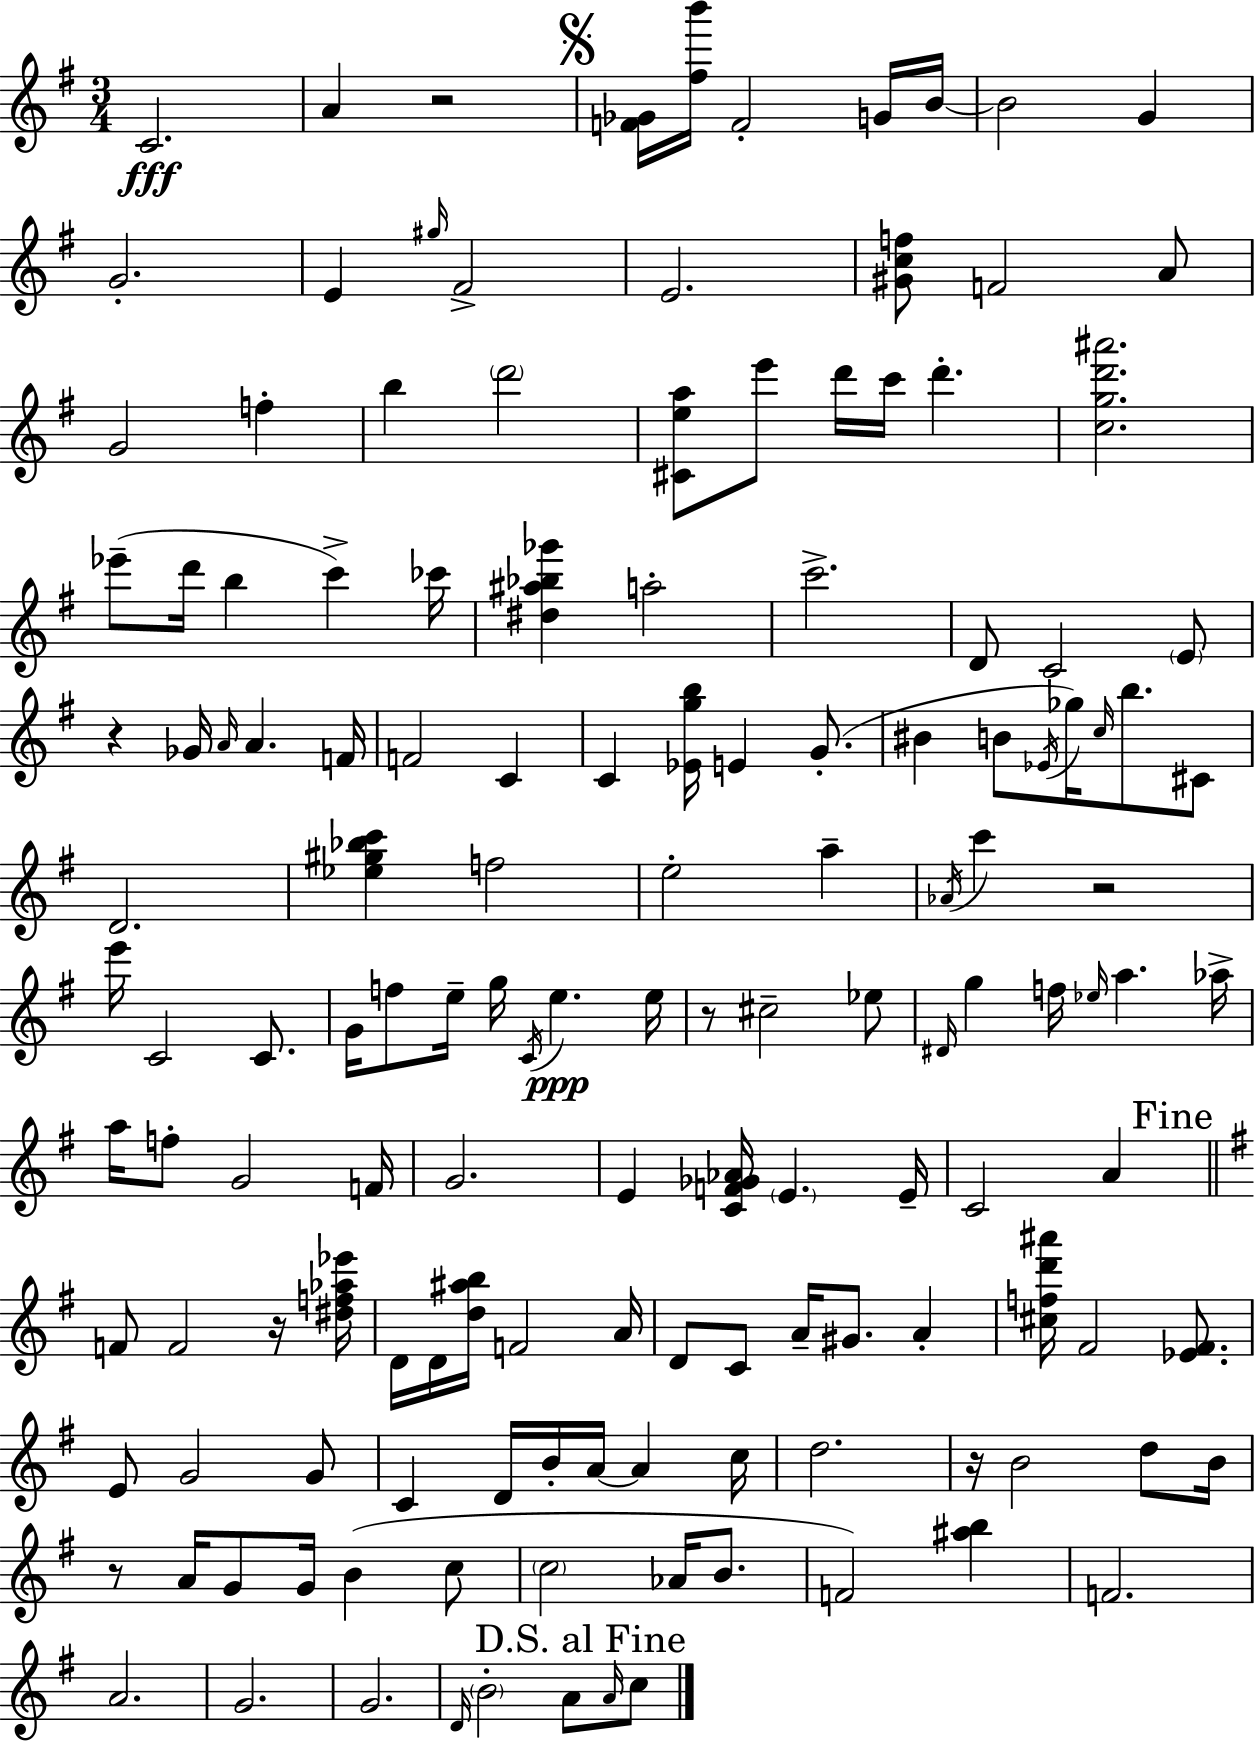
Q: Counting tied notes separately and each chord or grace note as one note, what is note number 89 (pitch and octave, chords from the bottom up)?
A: E4